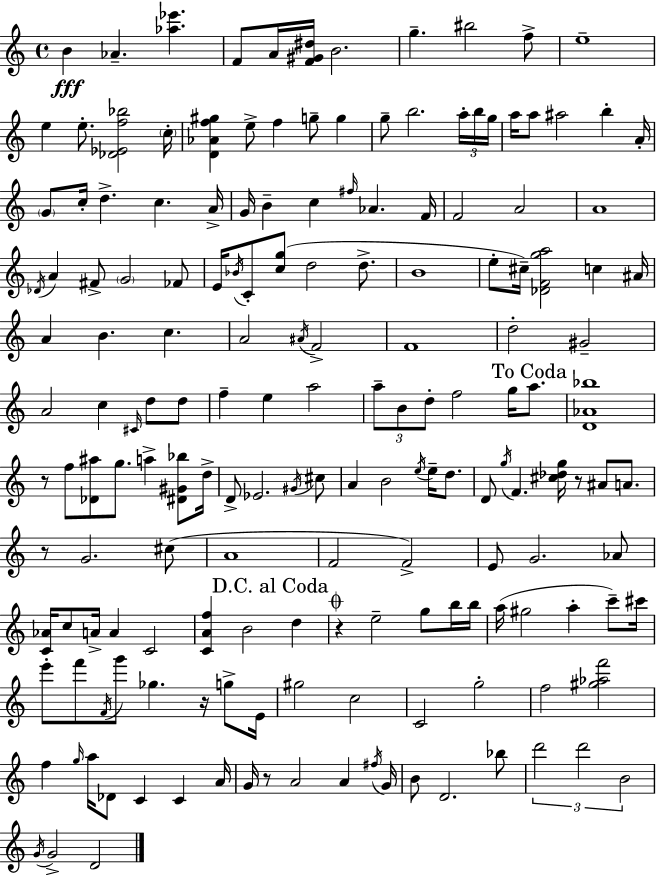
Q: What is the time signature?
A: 4/4